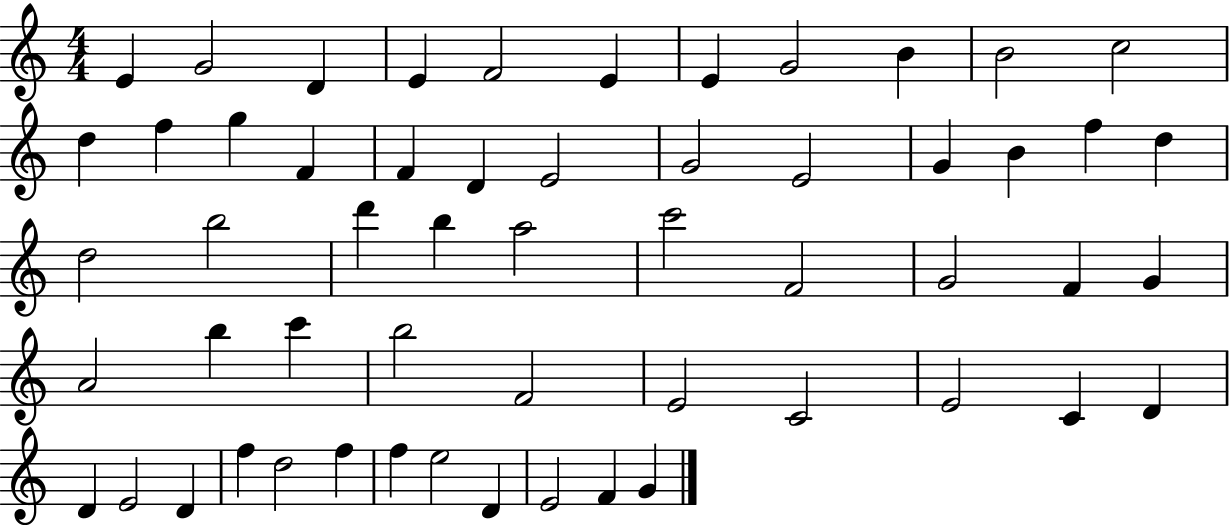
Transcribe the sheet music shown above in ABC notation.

X:1
T:
M:4/4
L:1/8
K:C
E2 G4 D2 | E2 F4 E2 | E2 G4 B2 | B4 c4 |
d2 f2 g2 F2 | F2 D2 E4 | G4 E4 | G2 B2 f2 d2 |
d4 b4 | d'2 b2 a4 | c'4 F4 | G4 F2 G2 |
A4 b2 c'2 | b4 F4 | E4 C4 | E4 C2 D2 |
D2 E4 D2 | f2 d4 f2 | f2 e4 D2 | E4 F2 G2 |]